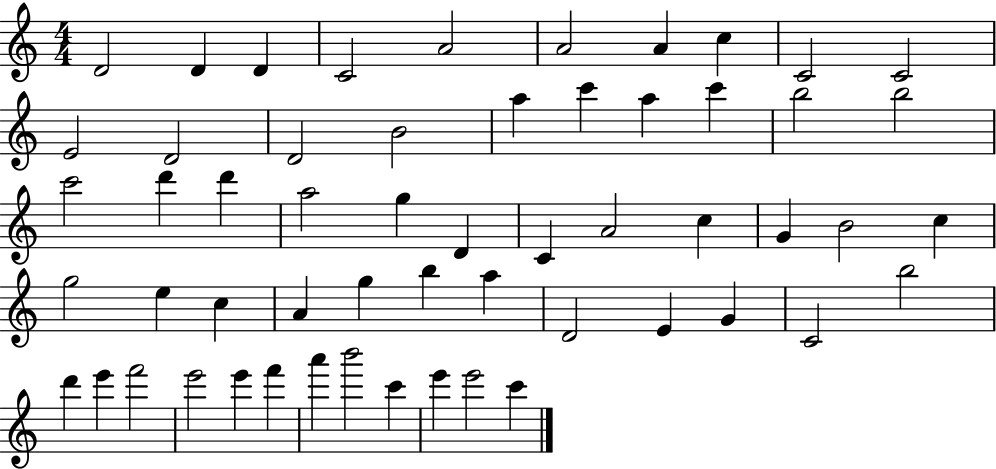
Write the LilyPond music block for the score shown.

{
  \clef treble
  \numericTimeSignature
  \time 4/4
  \key c \major
  d'2 d'4 d'4 | c'2 a'2 | a'2 a'4 c''4 | c'2 c'2 | \break e'2 d'2 | d'2 b'2 | a''4 c'''4 a''4 c'''4 | b''2 b''2 | \break c'''2 d'''4 d'''4 | a''2 g''4 d'4 | c'4 a'2 c''4 | g'4 b'2 c''4 | \break g''2 e''4 c''4 | a'4 g''4 b''4 a''4 | d'2 e'4 g'4 | c'2 b''2 | \break d'''4 e'''4 f'''2 | e'''2 e'''4 f'''4 | a'''4 b'''2 c'''4 | e'''4 e'''2 c'''4 | \break \bar "|."
}